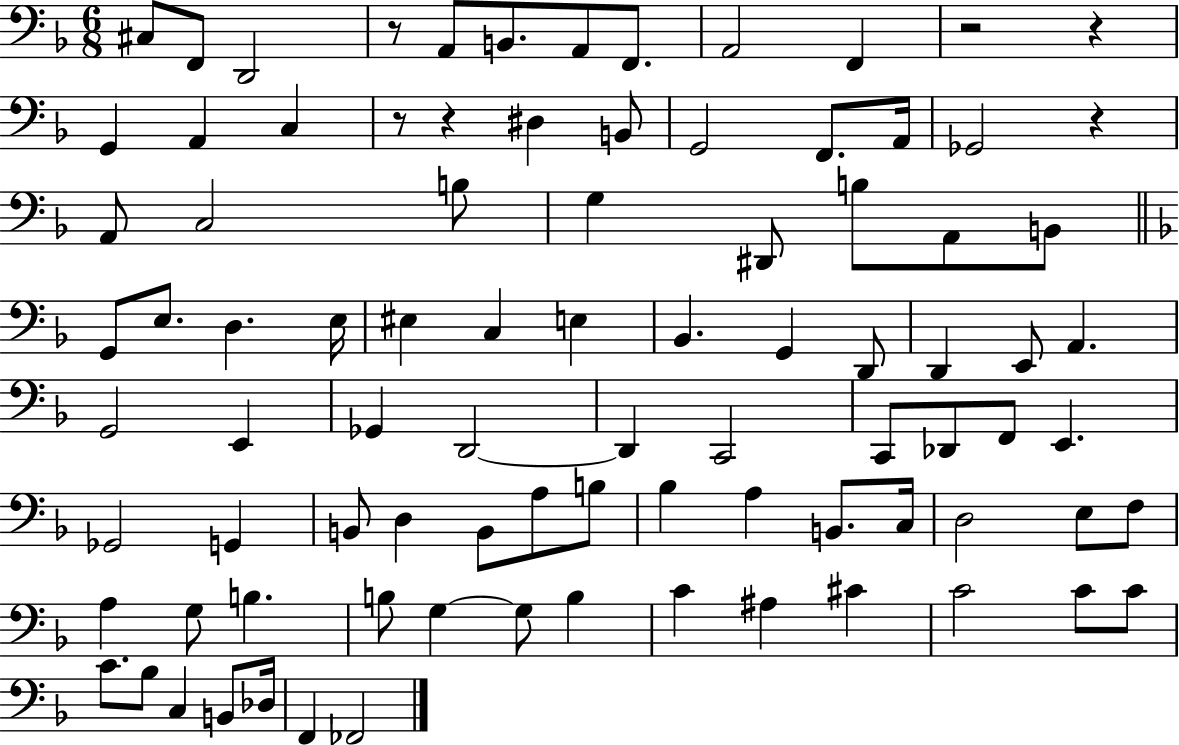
X:1
T:
M:6/8
L:1/8
K:F clef=bass
^C, F,, D,,4 | z A,, =B,,3/2 A,, F,,3/2 | A,,4 F,,2 | z4 z2 |
G,,2 A,,2 C,2 | z z2 ^D,2 =B,, | G,,4 F,,3/2 A,,/2 | _G,,4 z2 |
A,, C,4 =B, | G,2 ^D,, =B, A,, =B,, ||
K:Dm clef=bass
G,, E,3/2 D,3 E,/2 | ^E,2 C,2 =E,2 | B,,3 G,,2 D,, | D,,2 E,, A,,3 |
G,,4 E,,2 | _G,,2 D,,4- | D,,2 C,,4 | C,, _D,, F,, E,,3 |
_G,,4 =G,,2 | =B,, D,2 =B,, A, =B, | B,2 A,2 =B,,3/2 C,/2 | D,4 E, F, |
A,2 G, =B,3 | =B, G,2- G, =B,2 | C2 ^A,2 ^C2 | C4 C C |
C3/2 B, C,2 =B,, _D,/2 | F,,2 _F,,4 |]